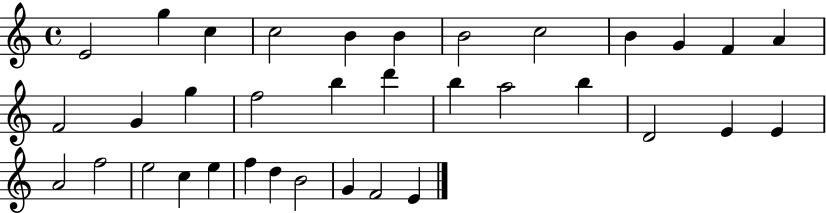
{
  \clef treble
  \time 4/4
  \defaultTimeSignature
  \key c \major
  e'2 g''4 c''4 | c''2 b'4 b'4 | b'2 c''2 | b'4 g'4 f'4 a'4 | \break f'2 g'4 g''4 | f''2 b''4 d'''4 | b''4 a''2 b''4 | d'2 e'4 e'4 | \break a'2 f''2 | e''2 c''4 e''4 | f''4 d''4 b'2 | g'4 f'2 e'4 | \break \bar "|."
}